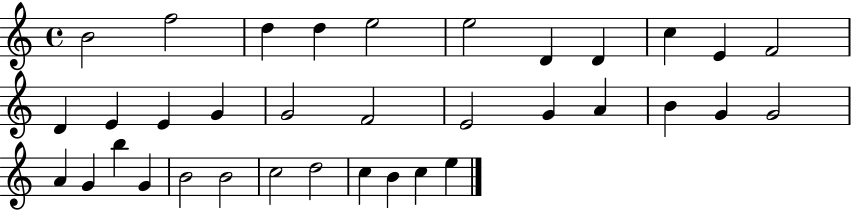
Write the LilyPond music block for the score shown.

{
  \clef treble
  \time 4/4
  \defaultTimeSignature
  \key c \major
  b'2 f''2 | d''4 d''4 e''2 | e''2 d'4 d'4 | c''4 e'4 f'2 | \break d'4 e'4 e'4 g'4 | g'2 f'2 | e'2 g'4 a'4 | b'4 g'4 g'2 | \break a'4 g'4 b''4 g'4 | b'2 b'2 | c''2 d''2 | c''4 b'4 c''4 e''4 | \break \bar "|."
}